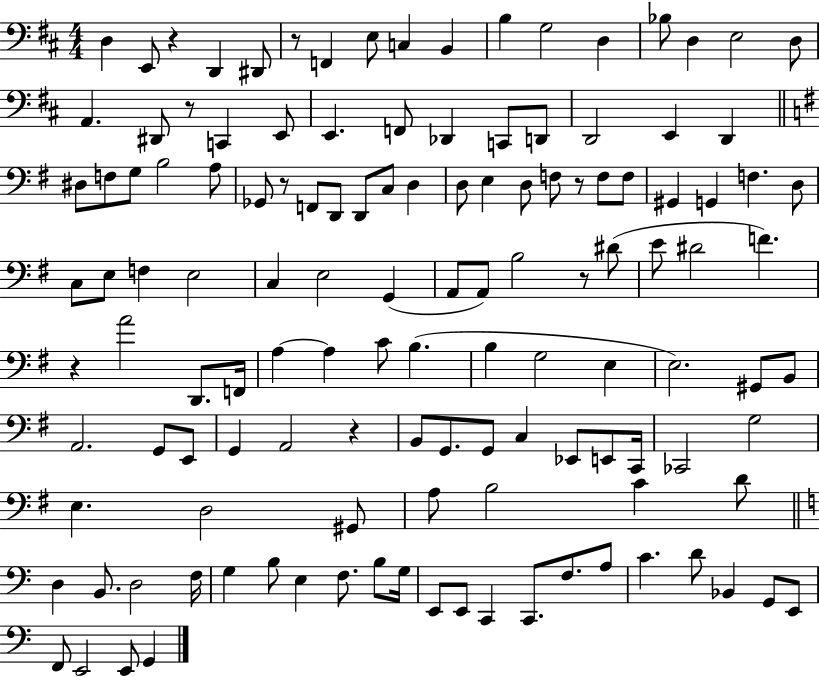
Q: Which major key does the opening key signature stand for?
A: D major